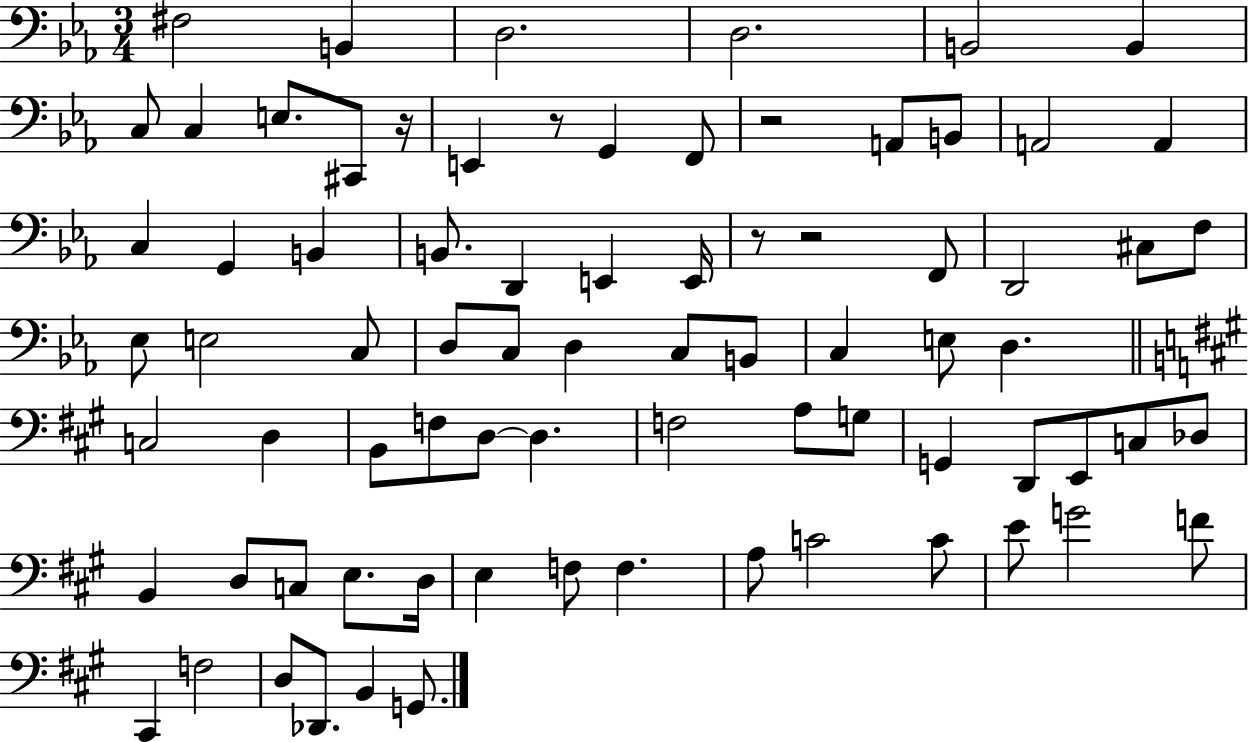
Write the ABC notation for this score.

X:1
T:
M:3/4
L:1/8
K:Eb clef=bass
^F,4 =B,,2 | D,6 | D,6 | =B,,4 =B,,2 |
C, C,2 =E,3/2 ^C,, z/2 | =E,,2 z G,,2 F,, | z4 =A,, =B,, | =A,,4 =A,,2 |
C,2 G,,2 =B,,2 | =B,,3/2 D,,2 =E,,2 =E,,/2 | z z4 F,, | D,,4 ^C, F, |
E, =E,4 C, | D, C, D,2 C, =B,, | C,2 =E, D,3 ||
K:A clef=bass
=C,4 D,2 | B,, =F, D,- D,3 | =F,4 A, =G, | =G,,2 D,, E,, =C, _D, |
B,,2 D, =C, E,3/2 D,/2 | E,2 =F, =F,3 | A, =C4 =C | E =G4 =F |
C,,2 =F,4 | D, _D,,3/2 B,,2 =G,,3/2 |]